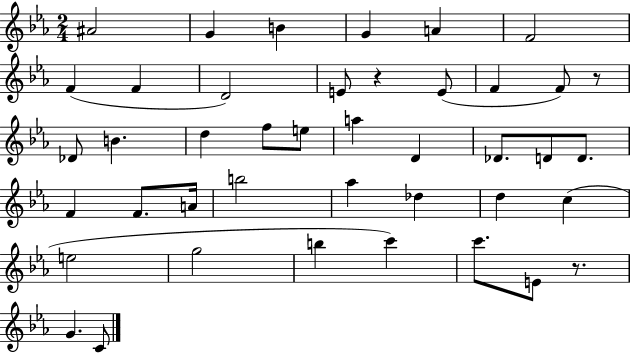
A#4/h G4/q B4/q G4/q A4/q F4/h F4/q F4/q D4/h E4/e R/q E4/e F4/q F4/e R/e Db4/e B4/q. D5/q F5/e E5/e A5/q D4/q Db4/e. D4/e D4/e. F4/q F4/e. A4/s B5/h Ab5/q Db5/q D5/q C5/q E5/h G5/h B5/q C6/q C6/e. E4/e R/e. G4/q. C4/e